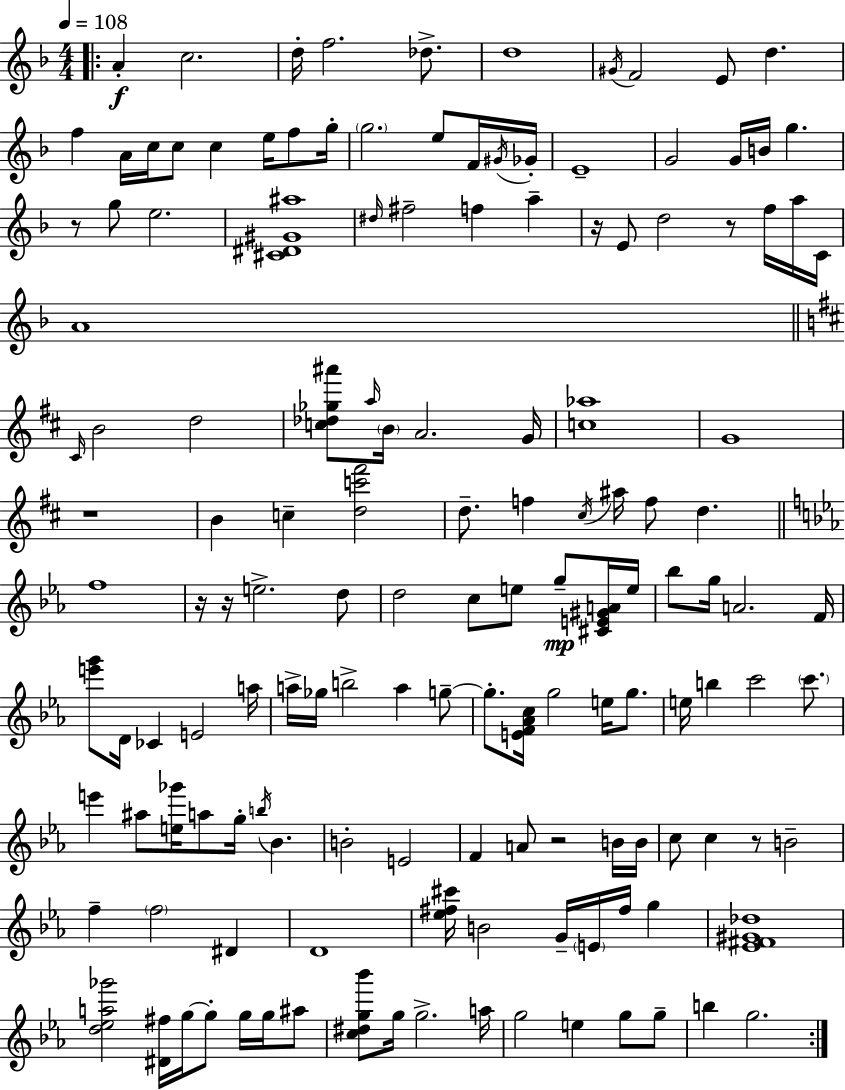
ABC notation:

X:1
T:
M:4/4
L:1/8
Q:1/4=108
K:F
|: !f!.A2 c6 | .d/2 f6 !accent!_d3/2 | d8 | {/^G/2} F4 E d3 |
f2 A/2 c/2 c c2 e/2 f .g/2 | g6 e F/2 {/^G/2} ._G/2 | !tenuto!E8 | G4 G/2 =B/2 g3 |
z g e6 | [^C^D^G^a]8 | {^d/2} !tenuto!^f4 =f2 !tenuto!a2 | z/2 E d4 z f/2 a/2 C/2 |
A8 ||
K:Bm
{C/2} B4 d4 | [=c_d_g^a'] {=a/2} B/2 =A6 =G/2 | [=c_a]8 | G8 |
z8 | B2 !tenuto!=c2 [d=c'f']4 | !tenuto!d3/2 =f2 {/c/2} ^a/2 =f d3 ||
K:Cm
f8 | z/2 z/2 !accent!=e6 d | d4 c =e !mp!!tenuto!g [^C=E^G=A]/2 =e/2 | b g/2 =A6 F/2 |
[=e'g'] D/2 _C2 =E4 =a/2 | !accent!=a/2 _g/2 !accent!=b4 =a2 !tenuto!=g- | .g3/2 [=EFAc]/2 g4 =e/2 g3/2 | =e/2 =b2 c'4 c'3/2 |
=e'2 ^a [=e_g']/2 =a .=g/2 {/=b/2} _B3 | .=B4 =E4 | F2 =A z4 =B/2 =B/2 | c c2 z !tenuto!=B4 |
!tenuto!f2 f4 ^D2 | D8 | [e^f^c']/2 =B4 !tenuto!G/2 =E/2 ^f/2 g2 | [E^F^G_d]8 |
[de=a_g']4 [^D^f]/2 =g/2- .=g =g/2 =g/2 ^a | [c^dgb'] g/2 !accent!g6 =a/2 | g4 =e2 g !tenuto!g | =b2 g6 :|